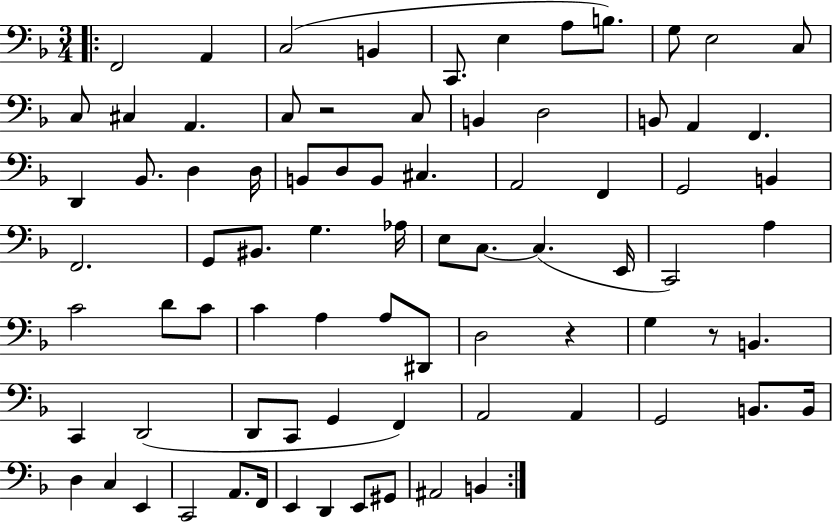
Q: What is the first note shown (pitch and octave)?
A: F2